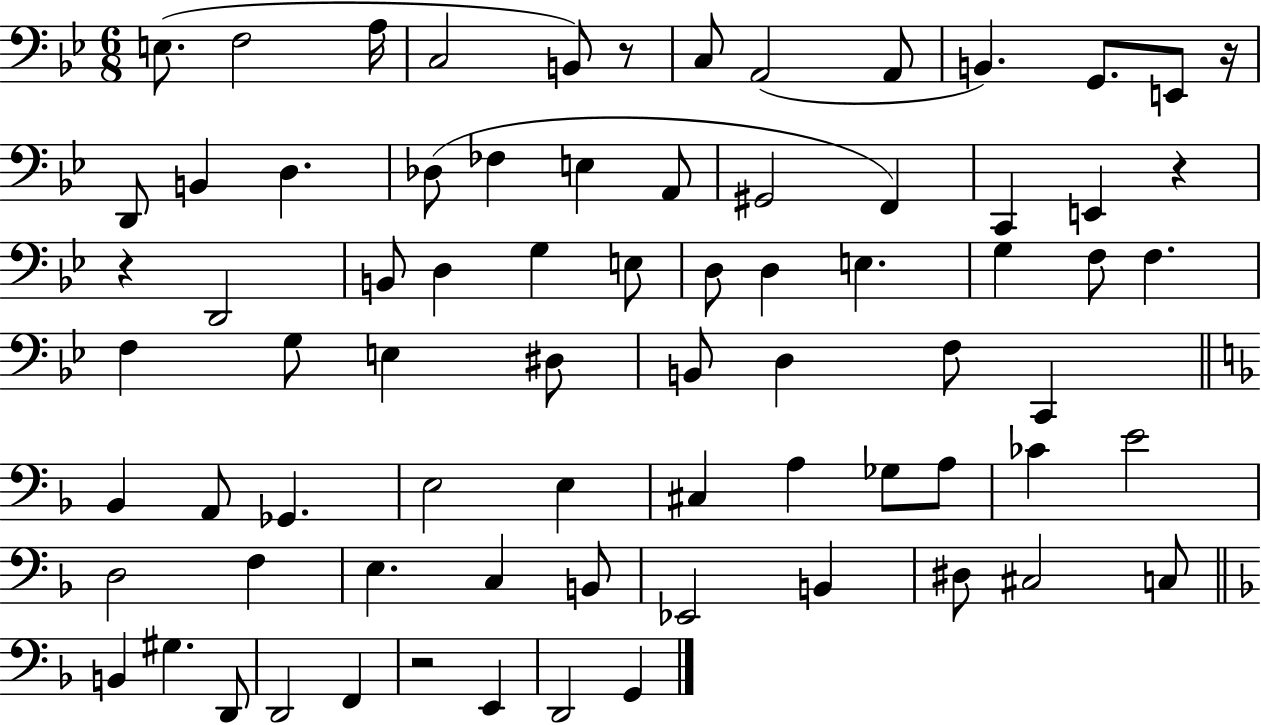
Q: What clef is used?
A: bass